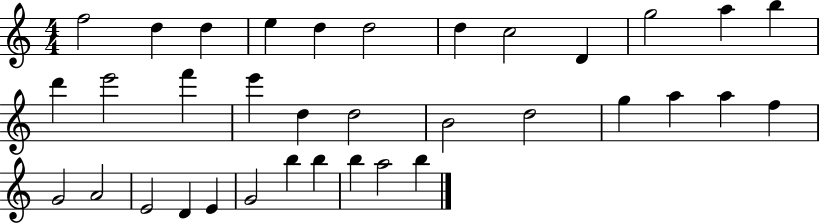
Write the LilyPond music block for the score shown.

{
  \clef treble
  \numericTimeSignature
  \time 4/4
  \key c \major
  f''2 d''4 d''4 | e''4 d''4 d''2 | d''4 c''2 d'4 | g''2 a''4 b''4 | \break d'''4 e'''2 f'''4 | e'''4 d''4 d''2 | b'2 d''2 | g''4 a''4 a''4 f''4 | \break g'2 a'2 | e'2 d'4 e'4 | g'2 b''4 b''4 | b''4 a''2 b''4 | \break \bar "|."
}